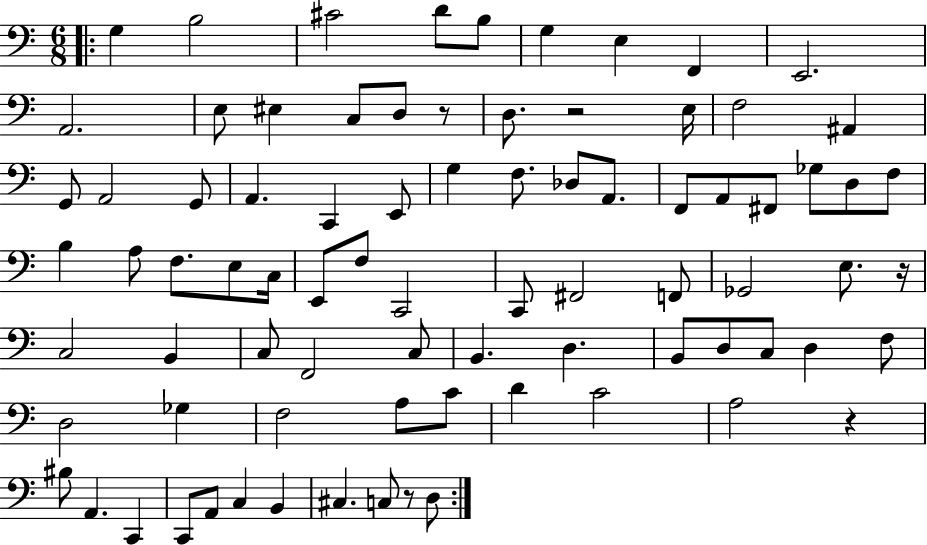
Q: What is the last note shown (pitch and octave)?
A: D3